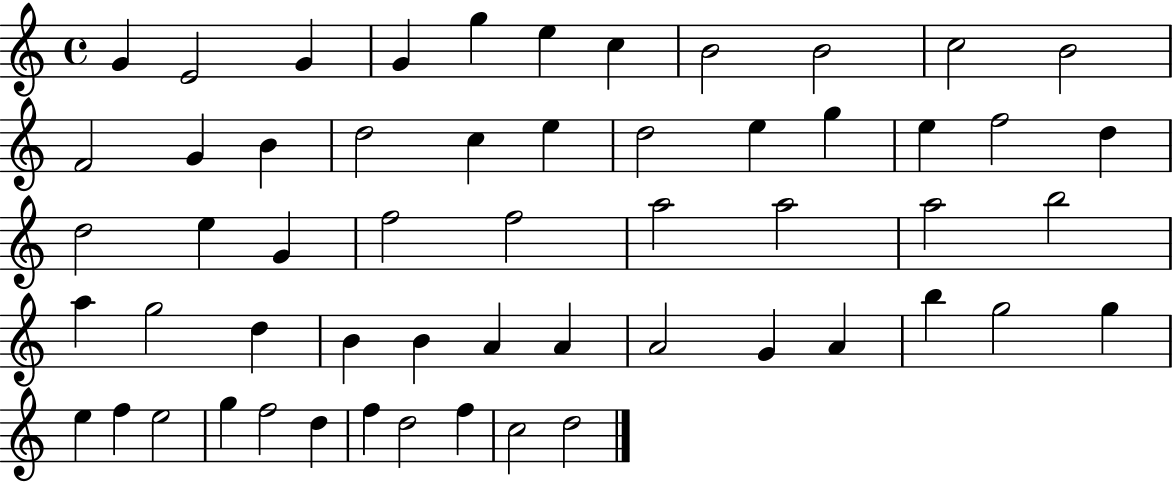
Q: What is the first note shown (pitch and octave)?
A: G4